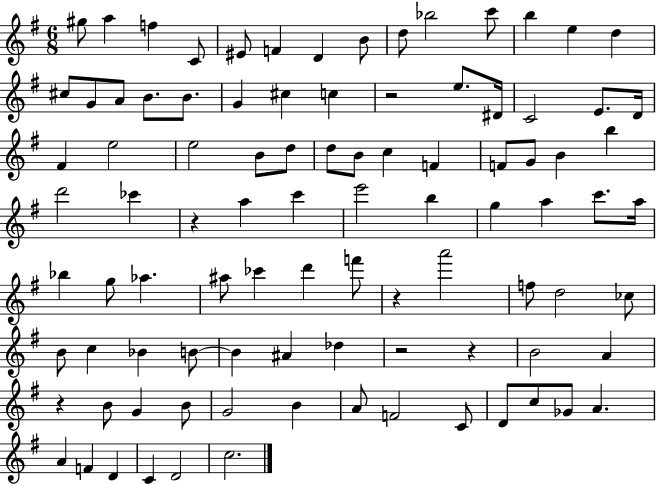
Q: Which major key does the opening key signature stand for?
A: G major